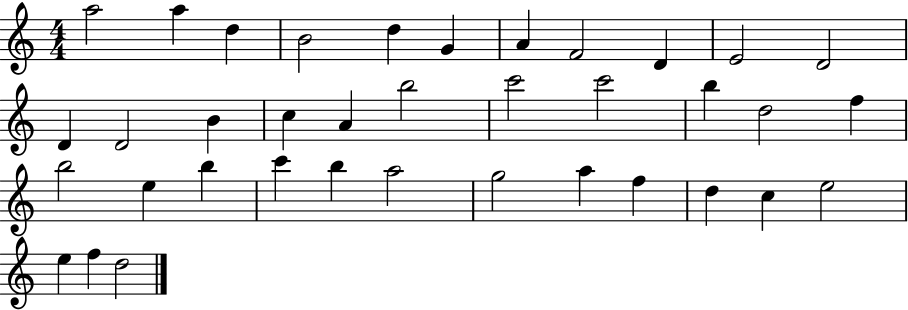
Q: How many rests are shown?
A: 0